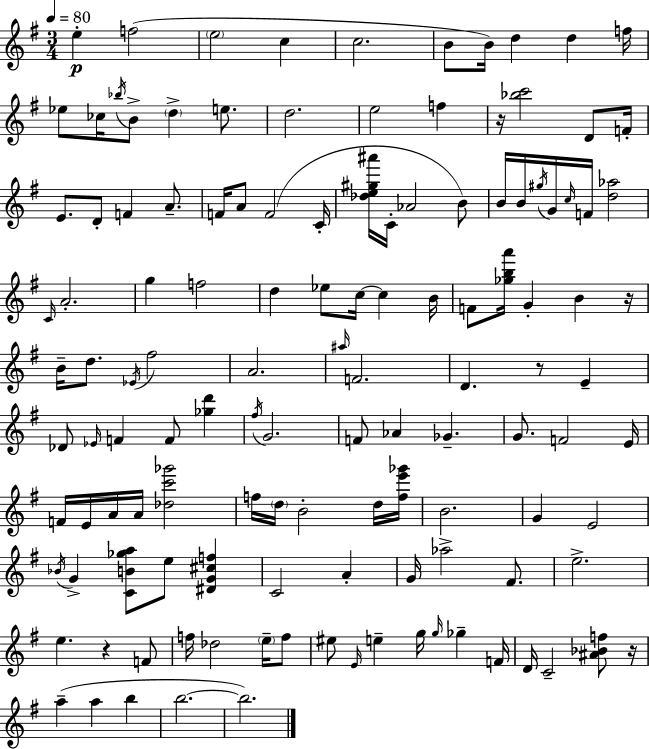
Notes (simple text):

E5/q F5/h E5/h C5/q C5/h. B4/e B4/s D5/q D5/q F5/s Eb5/e Cb5/s {Bb5/s} B4/e D5/q E5/e. D5/h. E5/h F5/q R/s [Bb5,C6]/h D4/e F4/s E4/e. D4/e F4/q A4/e. F4/s A4/e F4/h C4/s [Db5,E5,G#5,A#6]/s C4/s Ab4/h B4/e B4/s B4/s {G#5/s} G4/s {C5/s} F4/s [D5,Ab5]/h {C4/s} A4/h. G5/q F5/h D5/q Eb5/e C5/s C5/q B4/s F4/e [Gb5,B5,A6]/s G4/q B4/q R/s B4/s D5/e. {Eb4/s} F#5/h A4/h. {A#5/s} F4/h. D4/q. R/e E4/q Db4/e {Eb4/s} F4/q F4/e [Gb5,D6]/q {F#5/s} G4/h. F4/e Ab4/q Gb4/q. G4/e. F4/h E4/s F4/s E4/s A4/s A4/s [Db5,C6,Gb6]/h F5/s D5/s B4/h D5/s [F5,E6,Gb6]/s B4/h. G4/q E4/h {Bb4/s} G4/q [C4,B4,Gb5,A5]/e E5/e [D#4,G4,C#5,F5]/q C4/h A4/q G4/s Ab5/h F#4/e. E5/h. E5/q. R/q F4/e F5/s Db5/h E5/s F5/e E#5/e {E4/s} E5/q G5/s {G5/s} Gb5/q F4/s D4/s C4/h [A#4,Bb4,F5]/e R/s A5/q A5/q B5/q B5/h. B5/h.